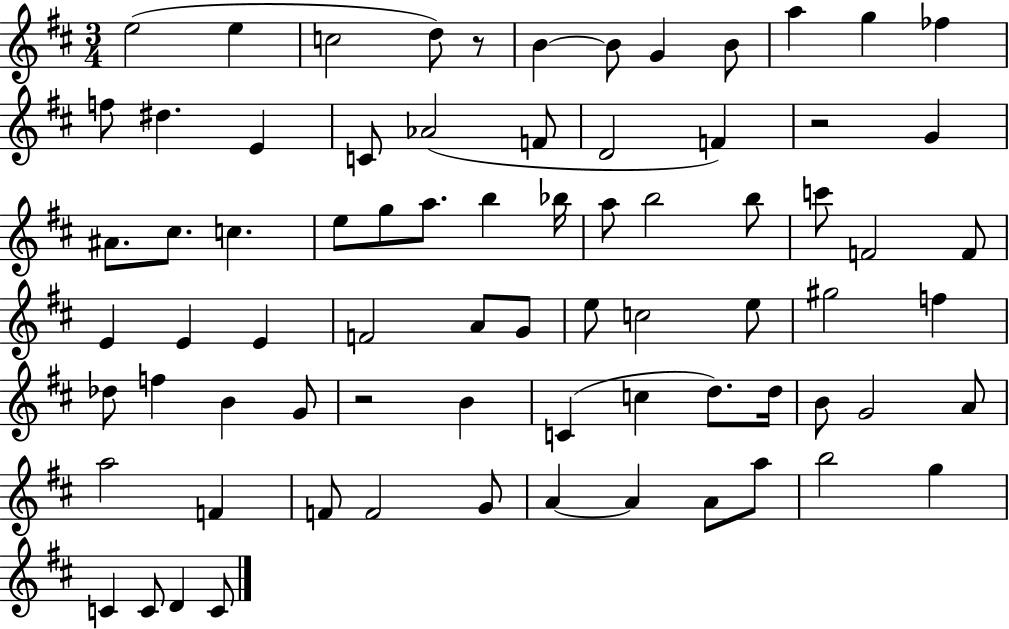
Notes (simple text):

E5/h E5/q C5/h D5/e R/e B4/q B4/e G4/q B4/e A5/q G5/q Fb5/q F5/e D#5/q. E4/q C4/e Ab4/h F4/e D4/h F4/q R/h G4/q A#4/e. C#5/e. C5/q. E5/e G5/e A5/e. B5/q Bb5/s A5/e B5/h B5/e C6/e F4/h F4/e E4/q E4/q E4/q F4/h A4/e G4/e E5/e C5/h E5/e G#5/h F5/q Db5/e F5/q B4/q G4/e R/h B4/q C4/q C5/q D5/e. D5/s B4/e G4/h A4/e A5/h F4/q F4/e F4/h G4/e A4/q A4/q A4/e A5/e B5/h G5/q C4/q C4/e D4/q C4/e